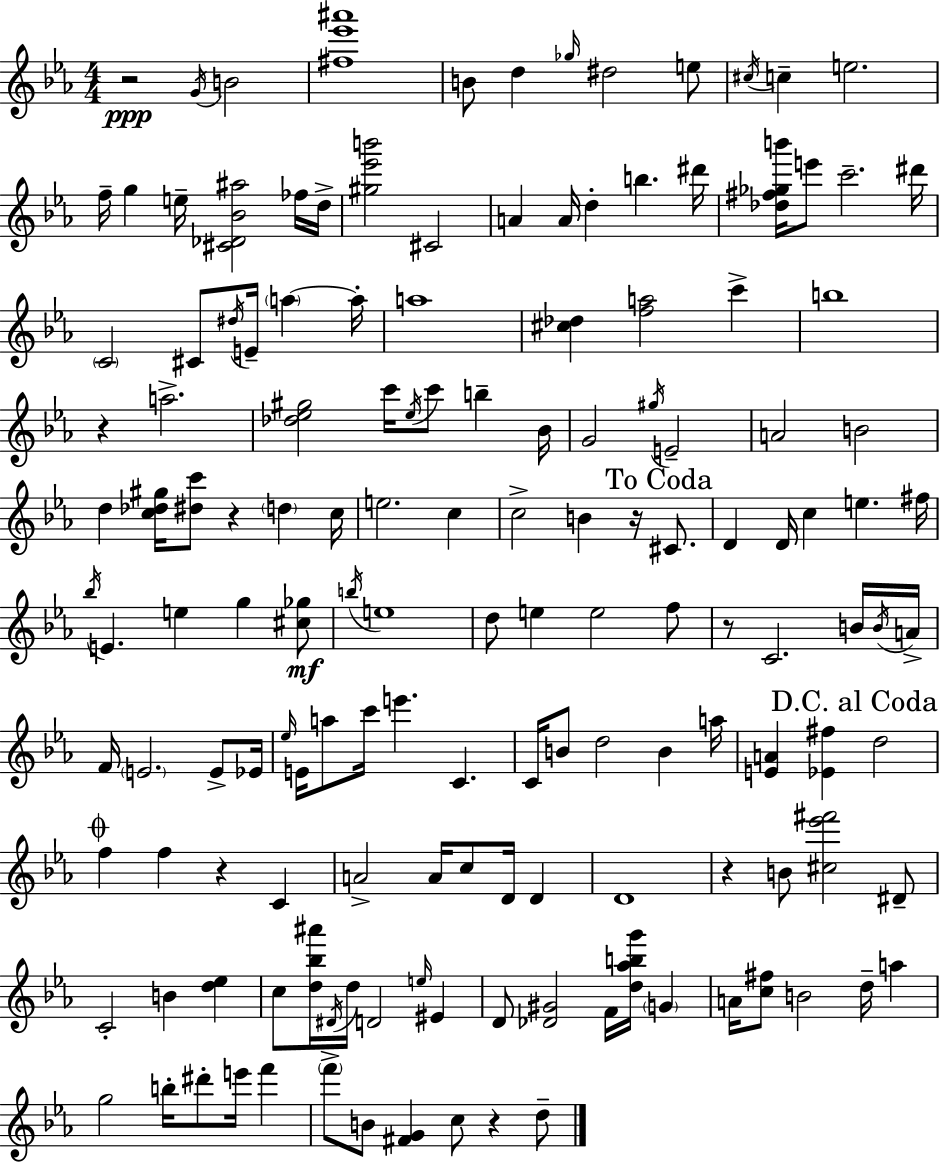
R/h {G4/s} B4/h [F#5,Eb6,A#6]/w B4/e D5/q {Gb5/s} D#5/h E5/e {C#5/s} C5/q E5/h. F5/s G5/q E5/s [C#4,Db4,Bb4,A#5]/h Fb5/s D5/s [G#5,Eb6,B6]/h C#4/h A4/q A4/s D5/q B5/q. D#6/s [Db5,F#5,Gb5,B6]/s E6/e C6/h. D#6/s C4/h C#4/e {D#5/s} E4/s A5/q A5/s A5/w [C#5,Db5]/q [F5,A5]/h C6/q B5/w R/q A5/h. [Db5,Eb5,G#5]/h C6/s {Eb5/s} C6/e B5/q Bb4/s G4/h {G#5/s} E4/h A4/h B4/h D5/q [C5,Db5,G#5]/s [D#5,C6]/e R/q D5/q C5/s E5/h. C5/q C5/h B4/q R/s C#4/e. D4/q D4/s C5/q E5/q. F#5/s {Bb5/s} E4/q. E5/q G5/q [C#5,Gb5]/e {B5/s} E5/w D5/e E5/q E5/h F5/e R/e C4/h. B4/s {B4/s} A4/s F4/s E4/h. E4/e Eb4/s {Eb5/s} E4/s A5/e C6/s E6/q. C4/q. C4/s B4/e D5/h B4/q A5/s [E4,A4]/q [Eb4,F#5]/q D5/h F5/q F5/q R/q C4/q A4/h A4/s C5/e D4/s D4/q D4/w R/q B4/e [C#5,Eb6,F#6]/h D#4/e C4/h B4/q [D5,Eb5]/q C5/e [D5,Bb5,A#6]/s {D#4/s} D5/s D4/h {E5/s} E#4/q D4/e [Db4,G#4]/h F4/s [D5,Ab5,B5,G6]/s G4/q A4/s [C5,F#5]/e B4/h D5/s A5/q G5/h B5/s D#6/e E6/s F6/q F6/e B4/e [F#4,G4]/q C5/e R/q D5/e